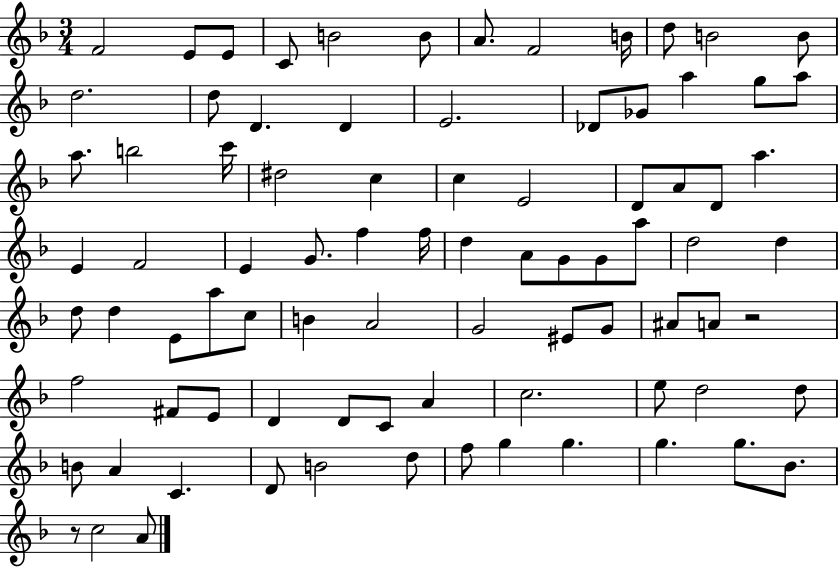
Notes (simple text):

F4/h E4/e E4/e C4/e B4/h B4/e A4/e. F4/h B4/s D5/e B4/h B4/e D5/h. D5/e D4/q. D4/q E4/h. Db4/e Gb4/e A5/q G5/e A5/e A5/e. B5/h C6/s D#5/h C5/q C5/q E4/h D4/e A4/e D4/e A5/q. E4/q F4/h E4/q G4/e. F5/q F5/s D5/q A4/e G4/e G4/e A5/e D5/h D5/q D5/e D5/q E4/e A5/e C5/e B4/q A4/h G4/h E#4/e G4/e A#4/e A4/e R/h F5/h F#4/e E4/e D4/q D4/e C4/e A4/q C5/h. E5/e D5/h D5/e B4/e A4/q C4/q. D4/e B4/h D5/e F5/e G5/q G5/q. G5/q. G5/e. Bb4/e. R/e C5/h A4/e